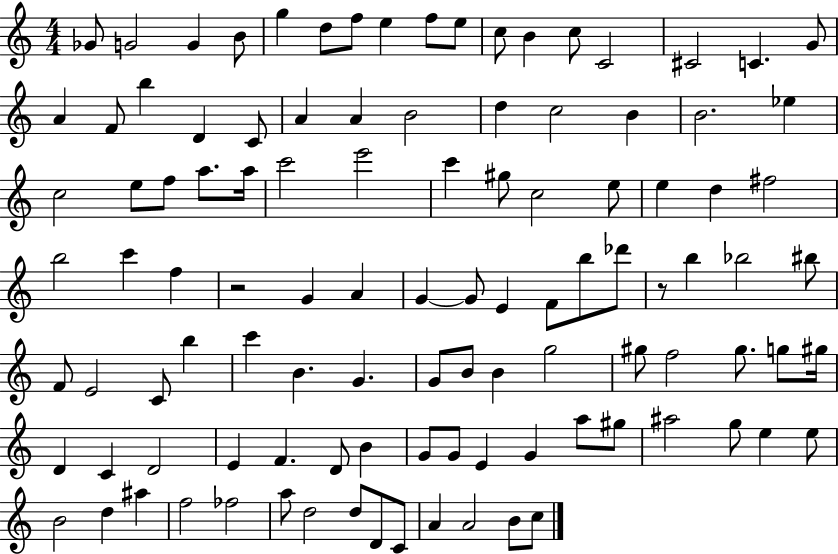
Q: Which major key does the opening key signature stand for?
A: C major